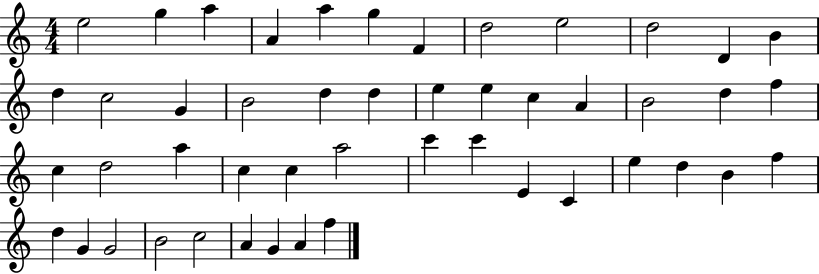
E5/h G5/q A5/q A4/q A5/q G5/q F4/q D5/h E5/h D5/h D4/q B4/q D5/q C5/h G4/q B4/h D5/q D5/q E5/q E5/q C5/q A4/q B4/h D5/q F5/q C5/q D5/h A5/q C5/q C5/q A5/h C6/q C6/q E4/q C4/q E5/q D5/q B4/q F5/q D5/q G4/q G4/h B4/h C5/h A4/q G4/q A4/q F5/q